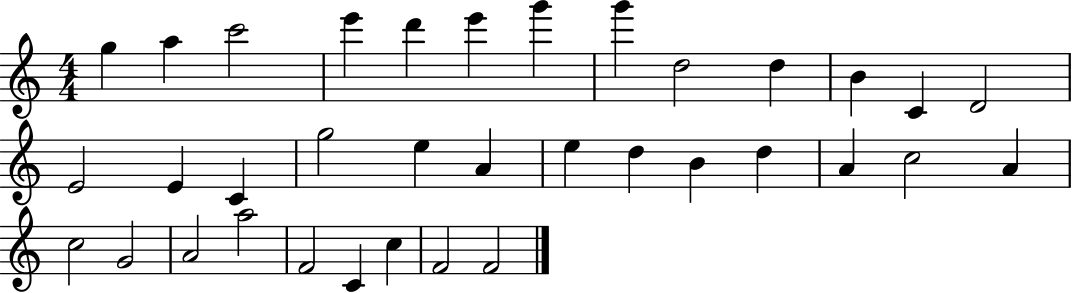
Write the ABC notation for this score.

X:1
T:
M:4/4
L:1/8
K:C
g2 a2 c'4 | e'2 d'2 e'2 g'2 | g'2 d4 d2 | B2 C2 D4 |
E4 E2 C2 | g4 e2 A2 | e2 d2 B2 d2 | A2 c4 A2 |
c4 G4 | A4 a4 | F4 C2 c2 | F4 F4 |]